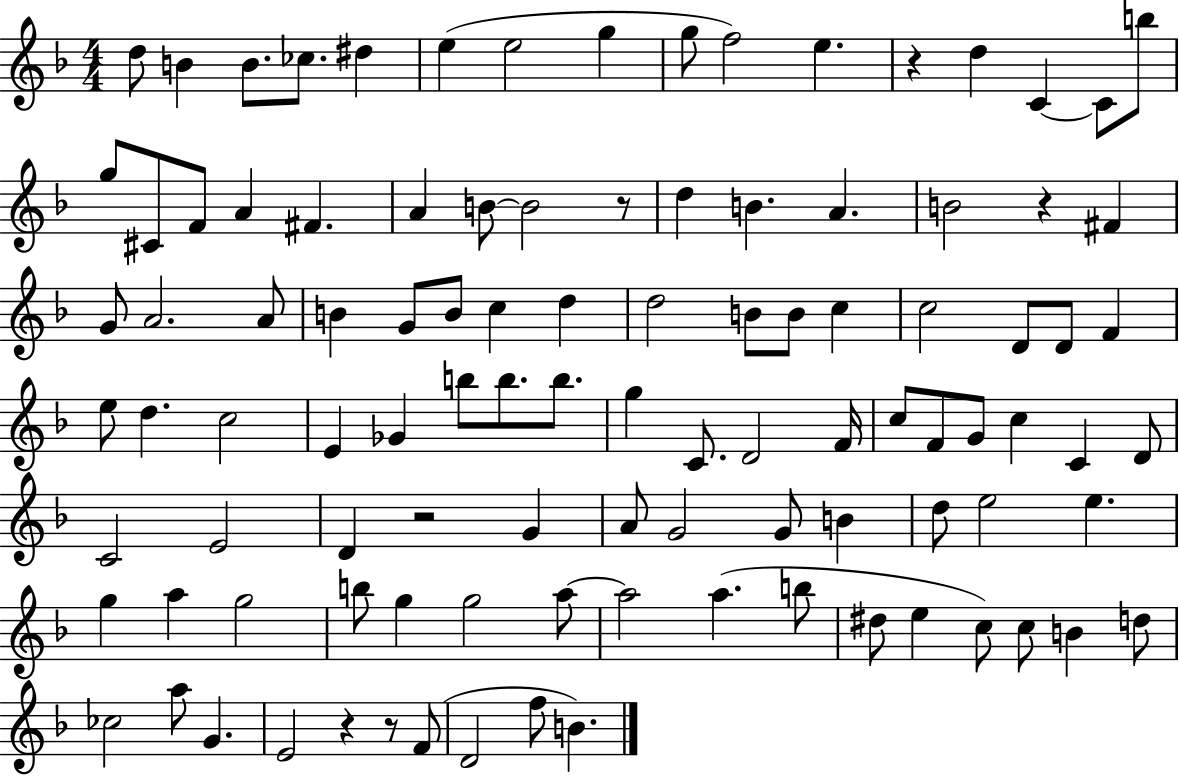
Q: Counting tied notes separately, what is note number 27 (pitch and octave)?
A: B4